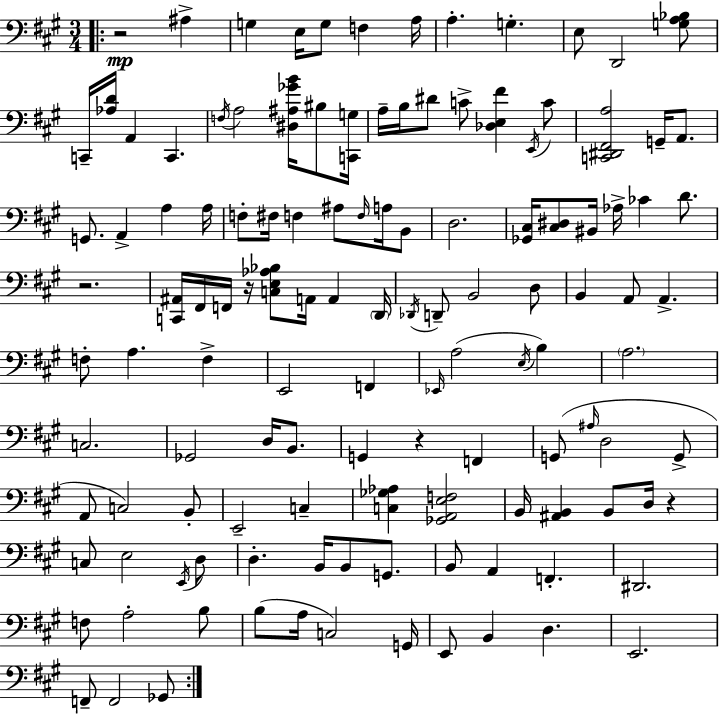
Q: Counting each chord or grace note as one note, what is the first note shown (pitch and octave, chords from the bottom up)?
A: A#3